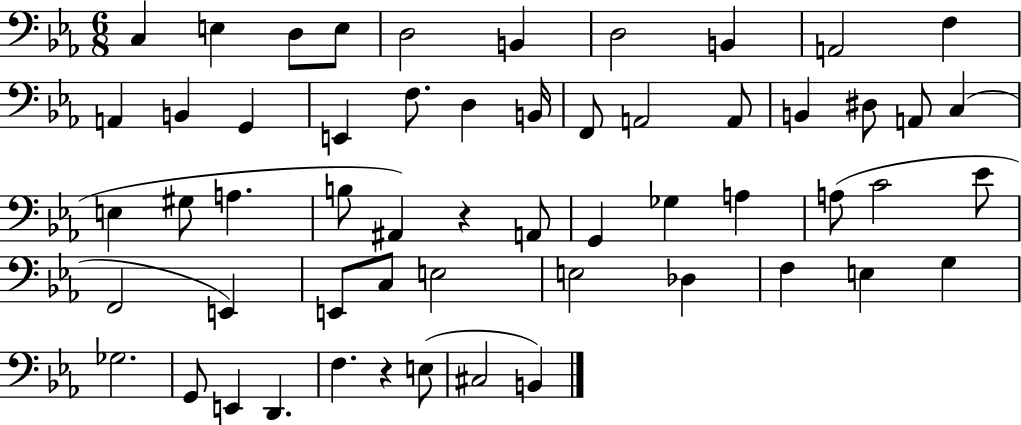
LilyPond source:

{
  \clef bass
  \numericTimeSignature
  \time 6/8
  \key ees \major
  c4 e4 d8 e8 | d2 b,4 | d2 b,4 | a,2 f4 | \break a,4 b,4 g,4 | e,4 f8. d4 b,16 | f,8 a,2 a,8 | b,4 dis8 a,8 c4( | \break e4 gis8 a4. | b8 ais,4) r4 a,8 | g,4 ges4 a4 | a8( c'2 ees'8 | \break f,2 e,4) | e,8 c8 e2 | e2 des4 | f4 e4 g4 | \break ges2. | g,8 e,4 d,4. | f4. r4 e8( | cis2 b,4) | \break \bar "|."
}